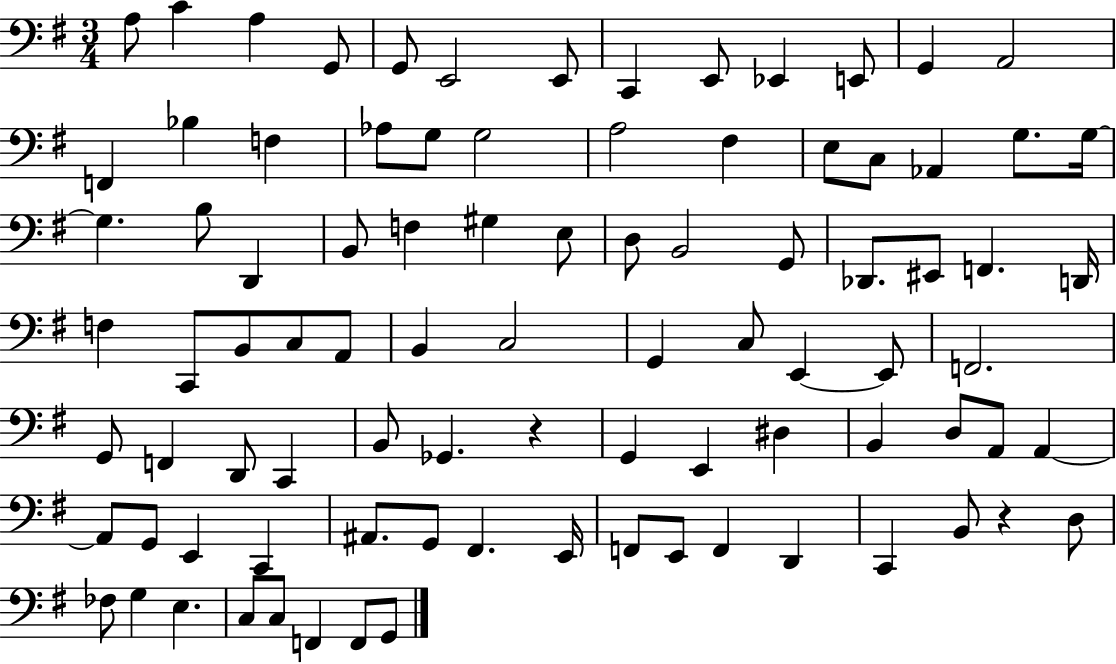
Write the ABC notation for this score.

X:1
T:
M:3/4
L:1/8
K:G clef=bass
A, C2 A,2 G,, | G,, E,,4 E,, | C,,2 E,, _E,,2 =E,, | G,,2 A,,4 |
=F,,2 _B,2 =F,2 | _A, G, G,4 | A,4 F,2 | E, C, _A,,2 G,3/2 G,/2- |
G,3 B, D,,2 | B,, =F,2 ^G,2 E, | D, B,,4 G,, | _D,,3/2 ^E,, =F,,3 =D,,/2 |
=F,2 C,, B,, C, A,, | B,,2 C,4 | G,,2 C, E,,2- E,, | =F,,6 |
G,, =F,,2 D,, C,,2 | B,, _G,,3 z2 | G,,2 E,,2 ^D,2 | B,,2 D, A,, A,,2- |
A,, G,, E,,2 C,,2 | ^A,,3/2 G,, F,,3 E,,/2 | =F,, E,, =F,,2 D,,2 | C,,2 B,, z2 D, |
_F, G,2 E,3 | C, C, =F,,2 =F,, G,, |]